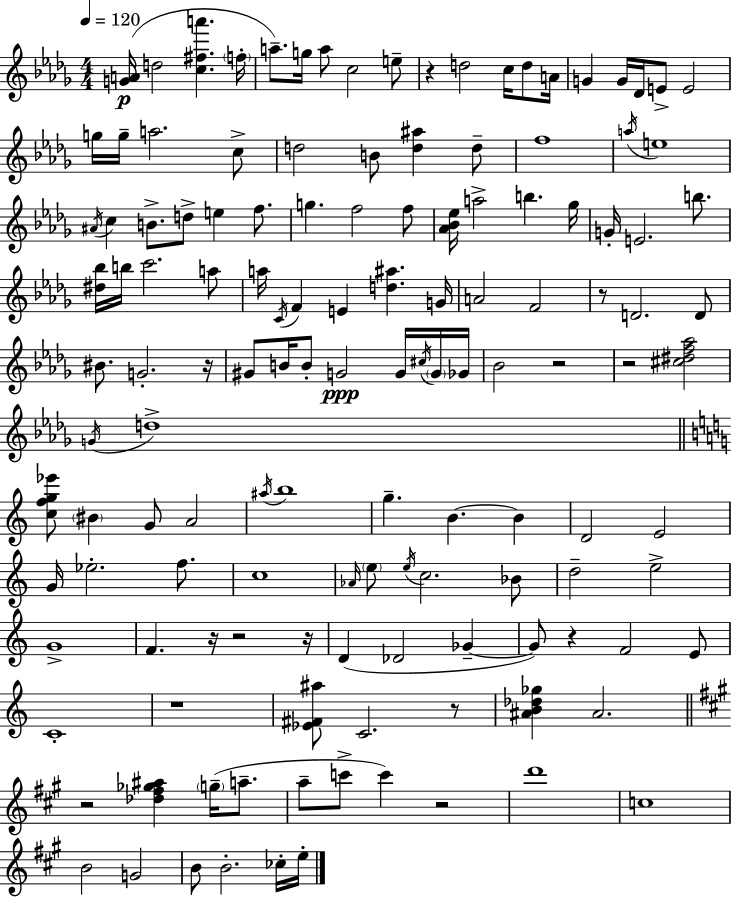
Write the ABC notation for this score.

X:1
T:
M:4/4
L:1/8
Q:1/4=120
K:Bbm
(!p![=G=A]/2 =d4 [c^f=a']3 .=f/2 | !tenuto!=a3/2) =g/2 =a c4 !tenuto!=e | z2 =d4 c/2 =d =A/2 | =G2 =G/2 D/2 !accent!=E =E4 |
=g/2 !tenuto!=g/2 =a6 !accent!c | =d4 =B [=d^a]2 !tenuto!=d | f8 | {/=a/2} =e8 |
{/^A/2} c2 !accent!=B3/2 !accent!=d =e2 f3/2 | =g3 f4 f | [ABe]/2 !accent!=a4 =b3 g/2 | .=G/2 =E6 =b3/2 |
[^db]/2 =b/2 c'6 =a | =a/2 {/C/2} F2 =E2 [=d^a]3 =G/2 | =A4 F4 | z =D6 =D |
^B3/2 .=G6 z/2 | ^G =B/2 .=B !ppp!=G4 =G/2 {/^c/2} =G/2 _G/2 | B4 z4 | z4 [^c^dfa]4 |
{/=G/2} !accent!=d8 ||
K:C
[cfg_e'] ^B2 G A4 | {/^a/2} b8 | !tenuto!g3 B3- B2 | D4 E4 |
G/2 ._e6 f3/2 | c8 | {_A/2} e {/e/2} c6 _B | !tenuto!d4 !accent!e4 |
!accent!G8 | F3 z/2 z4 z/2 | (D2 _D4 !tenuto!_G2- | _G) z2 F4 E |
.C8 | z8 | [_E^F^a] C6 z | [^AB_d_g]2 ^A6 ||
K:A
z4 [_df_g^a]2 (!tenuto!=g/2 !tenuto!=a3/2 | !tenuto!a !accent!=c' =c'2) z4 | d'8 | =c8 |
B4 =G4 | B .B6 ._c/2 .e/2 |]